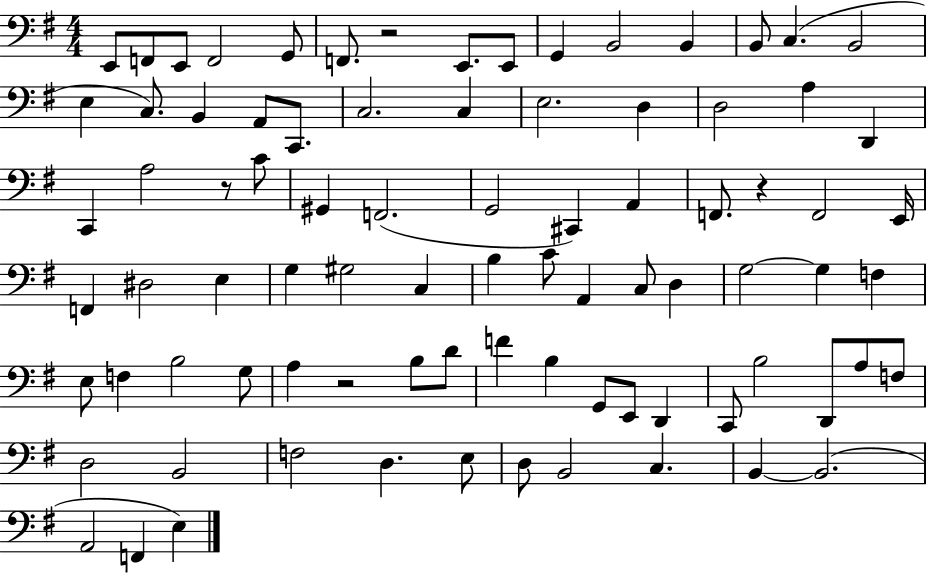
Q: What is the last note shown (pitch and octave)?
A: E3